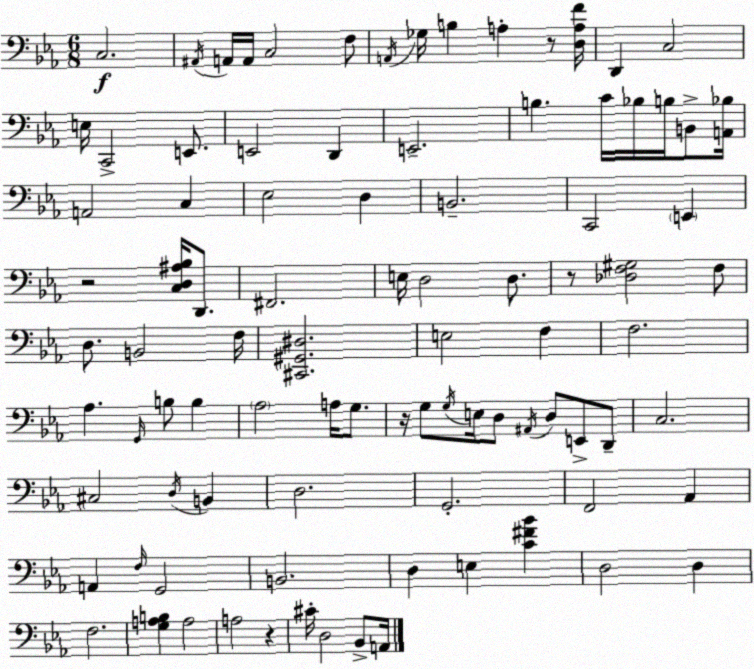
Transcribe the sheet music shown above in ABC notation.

X:1
T:
M:6/8
L:1/8
K:Cm clef=bass
!f!C,6 | {/^A,,/2} =A,,/2 =A,,/2 C,4 F, | {/=A,,/2} _G,/2 =B,2 .=A,2 z [D,=A,F]/2 | D,,2 C,4 |
=E,/2 !accent!C,,4 =E,,3/2 | =E,,4 D,,2 | !tenuto!=E,,6 | =B,3 C/2 _B,/2 =B,/2 !accent!=B,, [=A,,_B,]/2 |
=A,,4 C,2 | E,4 D,2 | !tenuto!=B,,6 | C,,4 =E,,2 |
z4 [C,D,^A,B,]/2 D,,3/2 | ^F,,6 | =E,/2 D,4 D,3/2 | z [_D,F,^G,]4 F, |
D,3/2 =B,,4 F,/2 | [^C,,^G,,^D,]6 | =E,4 F,2 | F,6 |
A,3 {G,,/2} =B, =B,2 | A,4 =A,/2 G,3/2 | z/2 G, {/G,/2} =E,/2 D, {/^A,,/2} D, !accent!=E,, !tenuto!D,, | C,6 |
^C,4 {/D,/2} =B,,2 | D,6 | .G,,6 | F,,4 A,,2 |
=A,,2 {F,/2} G,,4 | =B,,6 | D,2 =E,2 [C^FB]2 | D,4 D,2 |
F,6 | [G,=A,=B,]2 =A,4 | =A,4 z2 | .^C/2 D,4 !accent!B,, =A,,/2 |]